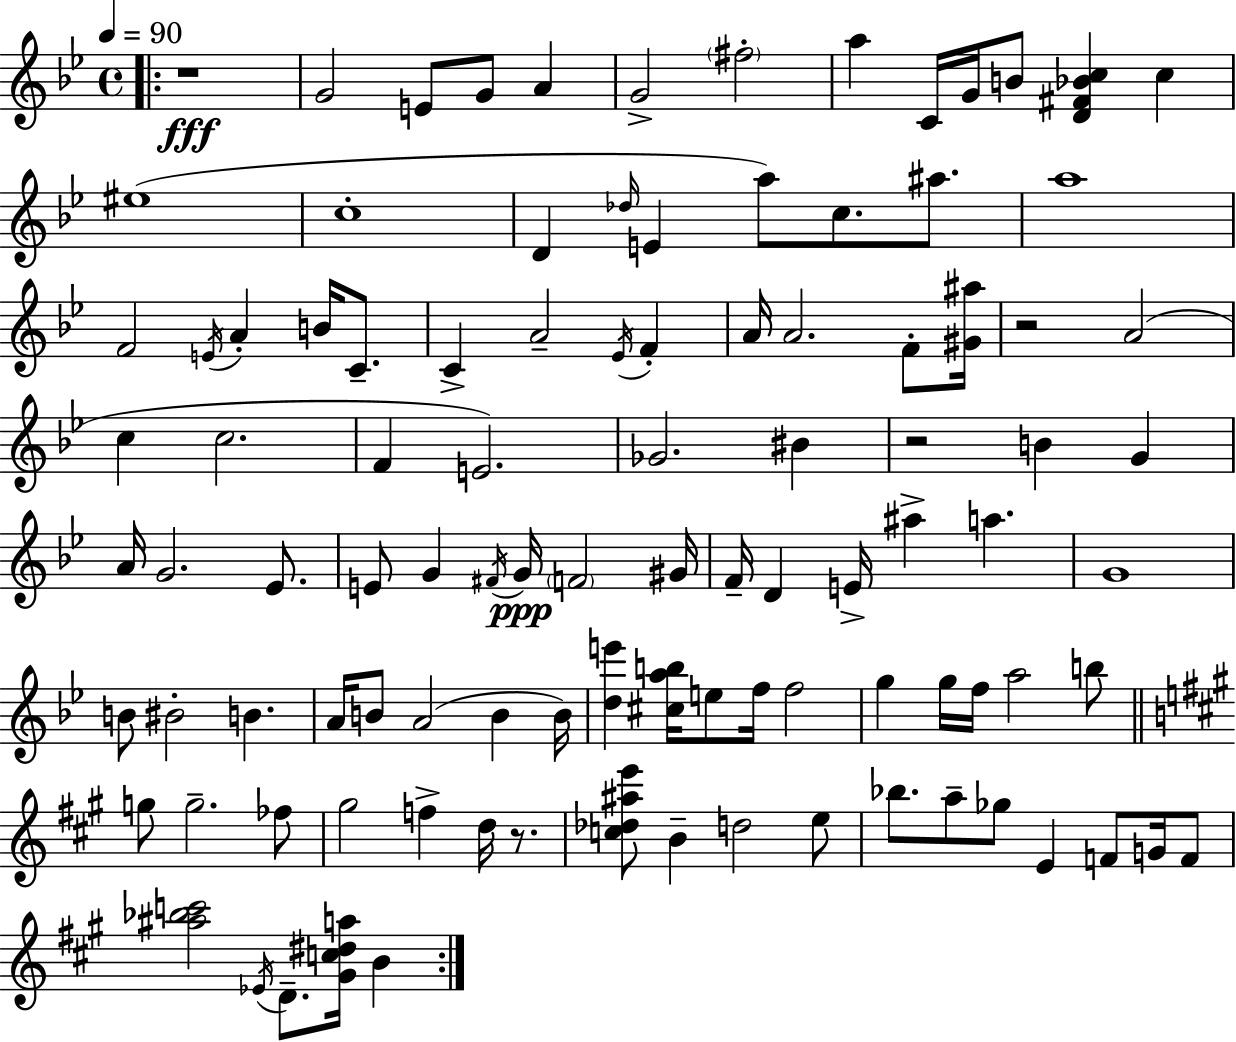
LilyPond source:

{
  \clef treble
  \time 4/4
  \defaultTimeSignature
  \key bes \major
  \tempo 4 = 90
  \repeat volta 2 { \bar ".|:" r1\fff | g'2 e'8 g'8 a'4 | g'2-> \parenthesize fis''2-. | a''4 c'16 g'16 b'8 <d' fis' bes' c''>4 c''4 | \break eis''1( | c''1-. | d'4 \grace { des''16 } e'4 a''8) c''8. ais''8. | a''1 | \break f'2 \acciaccatura { e'16 } a'4-. b'16 c'8.-- | c'4-> a'2-- \acciaccatura { ees'16 } f'4-. | a'16 a'2. f'8-. <gis' ais''>16 | r2 a'2( | \break c''4 c''2. | f'4 e'2.) | ges'2. bis'4 | r2 b'4 g'4 | \break a'16 g'2. ees'8. | e'8 g'4 \acciaccatura { fis'16 }\ppp g'16 \parenthesize f'2 gis'16 | f'16-- d'4 e'16-> ais''4-> a''4. | g'1 | \break b'8 bis'2-. b'4. | a'16 b'8 a'2( b'4 b'16) | <d'' e'''>4 <cis'' a'' b''>16 e''8 f''16 f''2 | g''4 g''16 f''16 a''2 b''8 | \break \bar "||" \break \key a \major g''8 g''2.-- fes''8 | gis''2 f''4-> d''16 r8. | <c'' des'' ais'' e'''>8 b'4-- d''2 e''8 | bes''8. a''8-- ges''8 e'4 f'8 g'16 f'8 | \break <ais'' bes'' c'''>2 \acciaccatura { ees'16 } d'8.-- <gis' c'' dis'' a''>16 b'4 | }
}